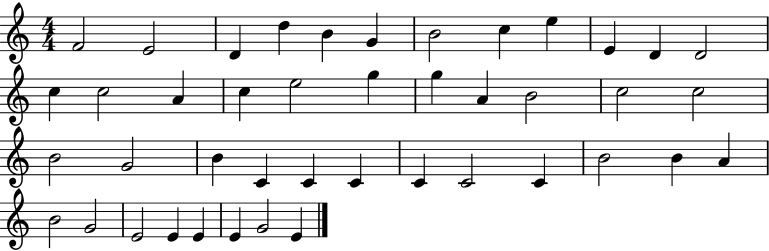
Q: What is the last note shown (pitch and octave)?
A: E4